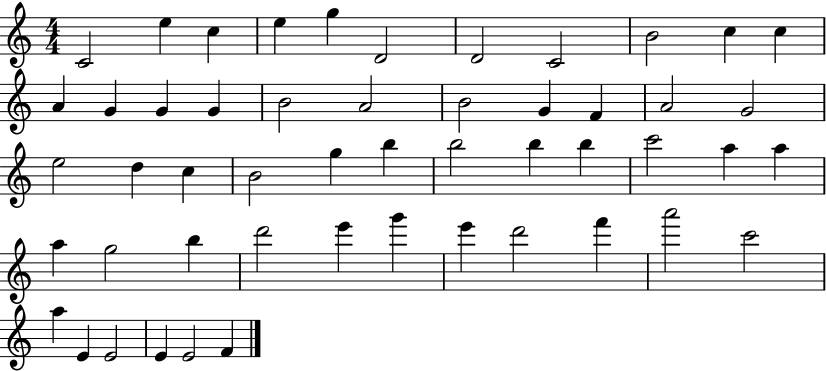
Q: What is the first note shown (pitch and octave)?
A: C4